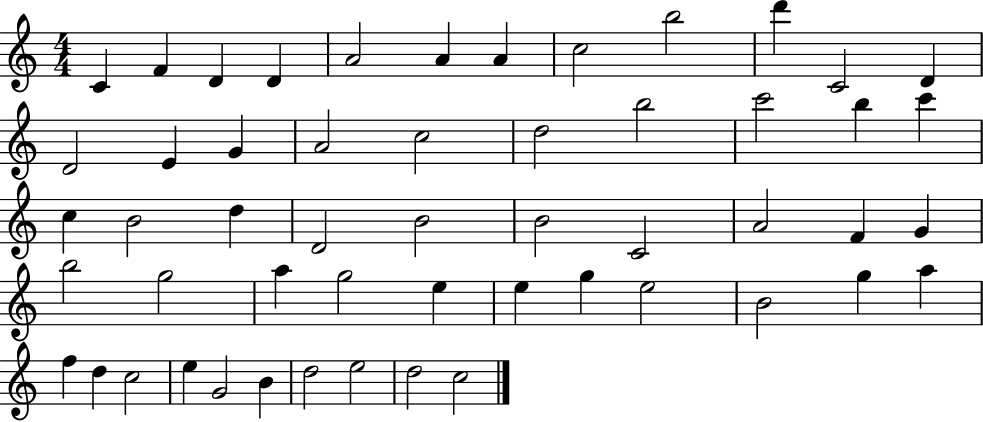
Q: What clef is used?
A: treble